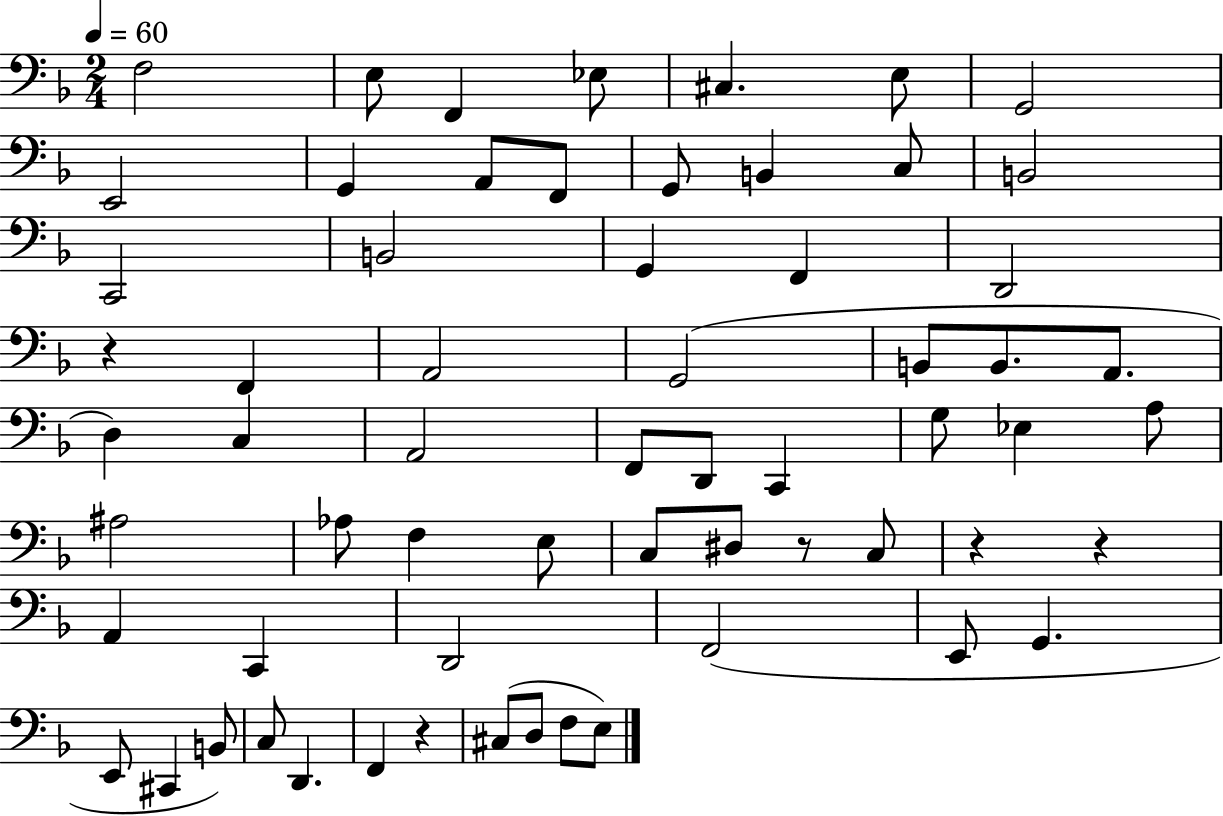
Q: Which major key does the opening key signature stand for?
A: F major